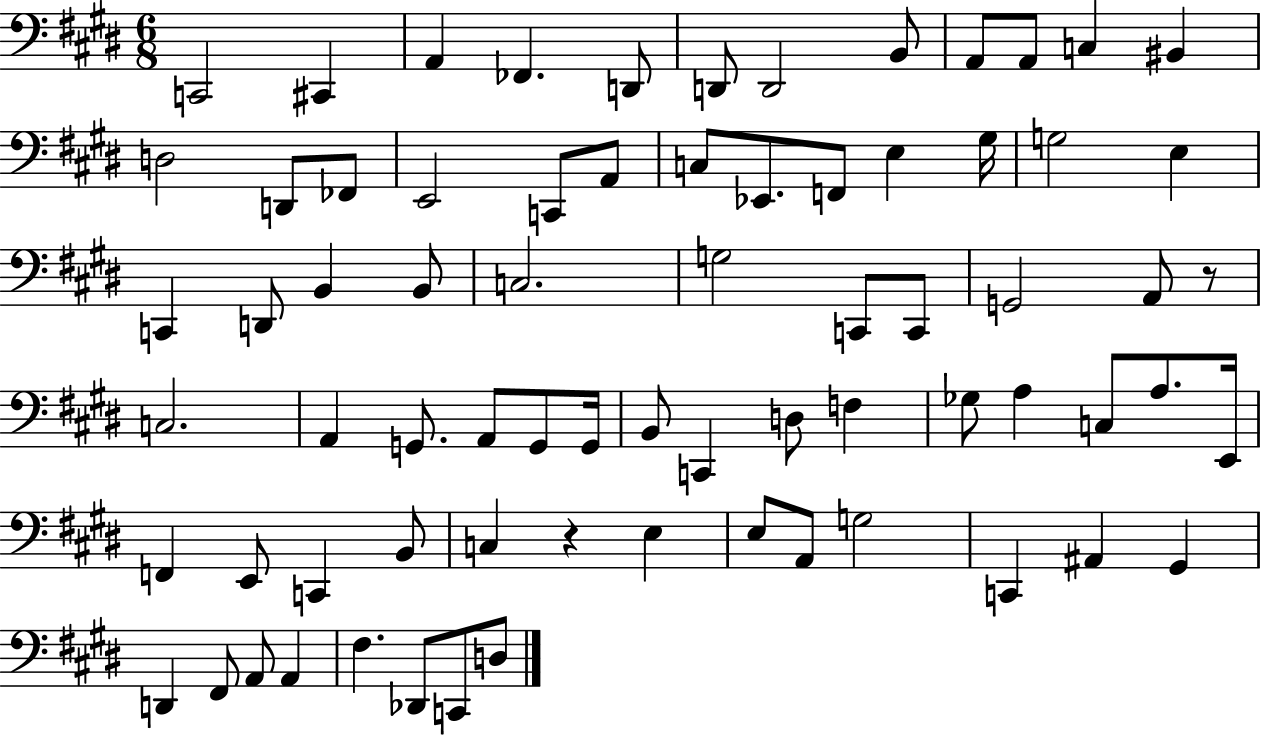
X:1
T:
M:6/8
L:1/8
K:E clef=bass
=C,,4 ^C,,2 | A,,2 _F,,3 =D,, | =D,, =D,,4 B,, | A,, A,, =C,2 ^B,,2 |
=D,4 =D,, _F,, | E,,4 =C,, A,, | =C, _E,,3/2 =F,, =E,2 G,/2 | =G,4 E,2 |
=C,,2 =D,, B,,2 B,, | =C,6 | =G,4 =C,, =C,, | =G,,4 A,, z |
=C,6 | A,,2 =G,,3/2 A,, =G,, =G,,/2 | B,, =C,,2 =D, =F,2 | _G, A,2 =C, A,3/2 E,,/2 |
=F,,2 E,, =C,,2 B,, | =C,2 z2 E,2 | E, A,, =G,4 | =C,,2 ^A,,2 G,,2 |
=D,,2 F,, A,, A,,2 | F,3 _D,, =C,, =D, |]